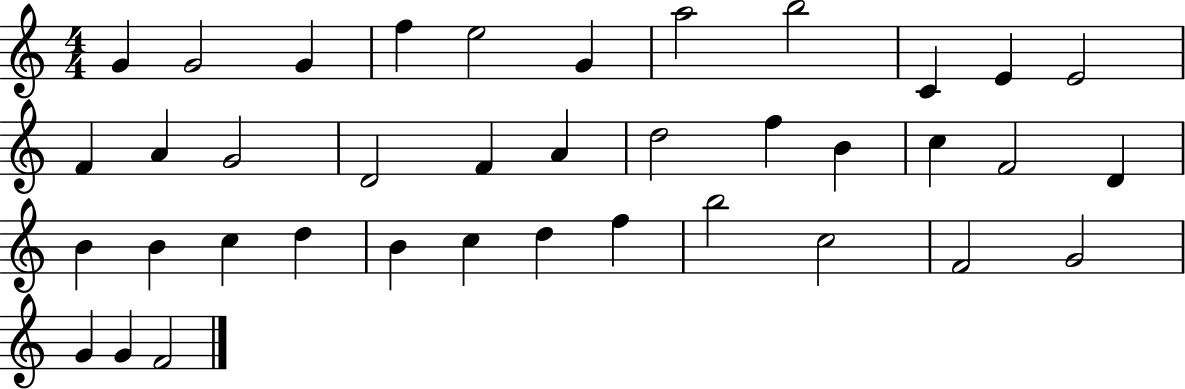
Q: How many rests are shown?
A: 0